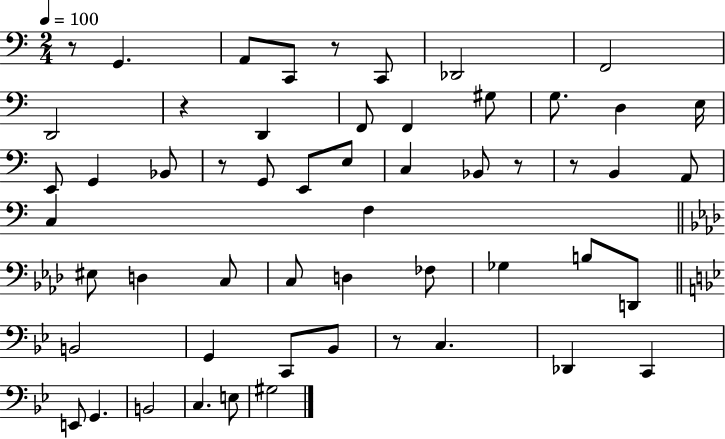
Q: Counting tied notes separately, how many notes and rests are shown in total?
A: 55